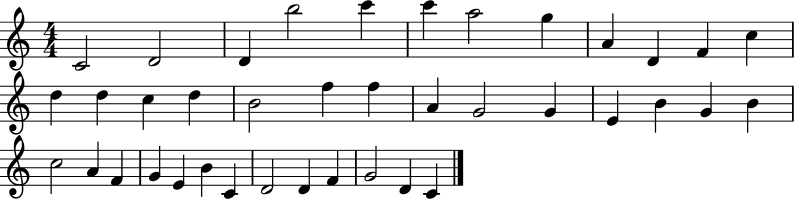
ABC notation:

X:1
T:
M:4/4
L:1/8
K:C
C4 D4 | D2 b4 c'2 | c'2 a4 g2 | A2 D2 F2 c2 |
d2 d2 c2 d2 | B4 f2 f2 | A2 G4 G2 | E2 B2 G2 B2 |
c4 A2 F2 | G2 E2 B2 C2 | D4 D2 F2 | G4 D2 C2 |]